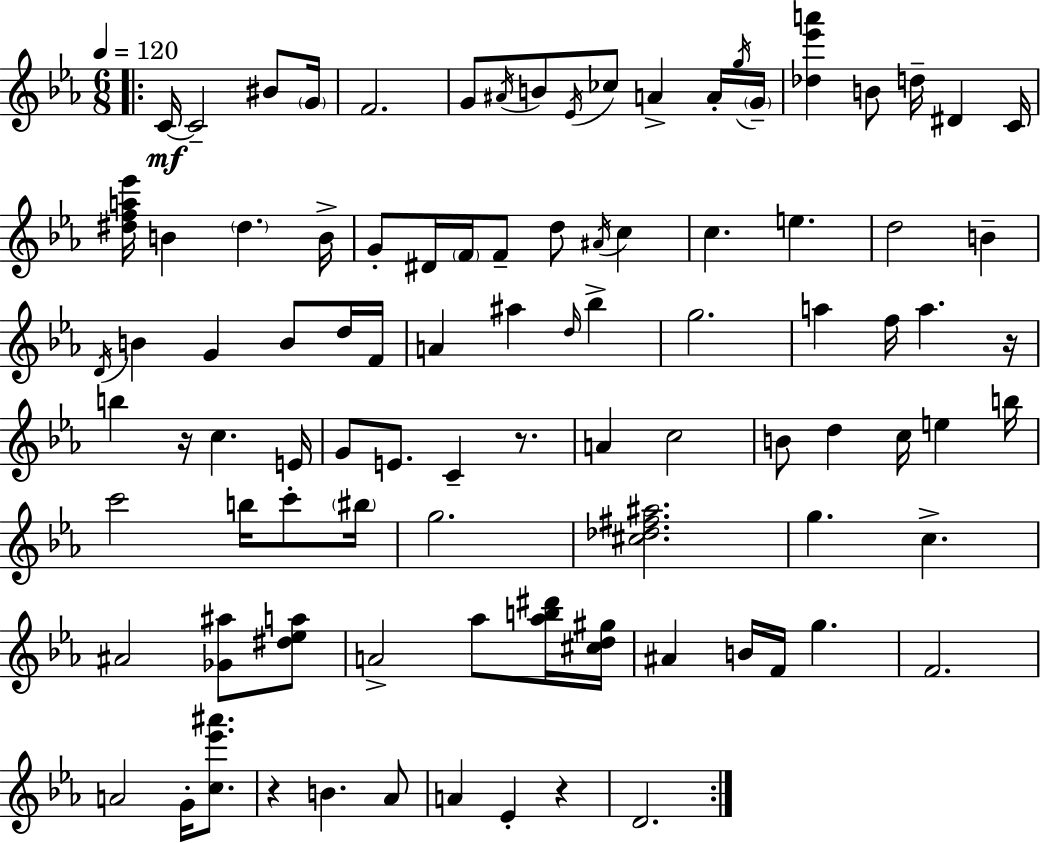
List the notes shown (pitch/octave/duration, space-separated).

C4/s C4/h B#4/e G4/s F4/h. G4/e {A#4/s} B4/e {Eb4/s} Cb5/e A4/q A4/s {G5/s} G4/s [Db5,Eb6,A6]/q B4/e D5/s D#4/q C4/s [D#5,F5,A5,Eb6]/s B4/q D#5/q. B4/s G4/e D#4/s F4/s F4/e D5/e {A#4/s} C5/q C5/q. E5/q. D5/h B4/q {D4/s} B4/q G4/q B4/e D5/s F4/s A4/q A#5/q {D5/s} Bb5/q G5/h. A5/q F5/s A5/q. R/s B5/q R/s C5/q. E4/s G4/e E4/e. C4/q R/e. A4/q C5/h B4/e D5/q C5/s E5/q B5/s C6/h B5/s C6/e B#5/s G5/h. [C#5,Db5,F#5,A#5]/h. G5/q. C5/q. A#4/h [Gb4,A#5]/e [D#5,Eb5,A5]/e A4/h Ab5/e [Ab5,B5,D#6]/s [C#5,D5,G#5]/s A#4/q B4/s F4/s G5/q. F4/h. A4/h G4/s [C5,Eb6,A#6]/e. R/q B4/q. Ab4/e A4/q Eb4/q R/q D4/h.